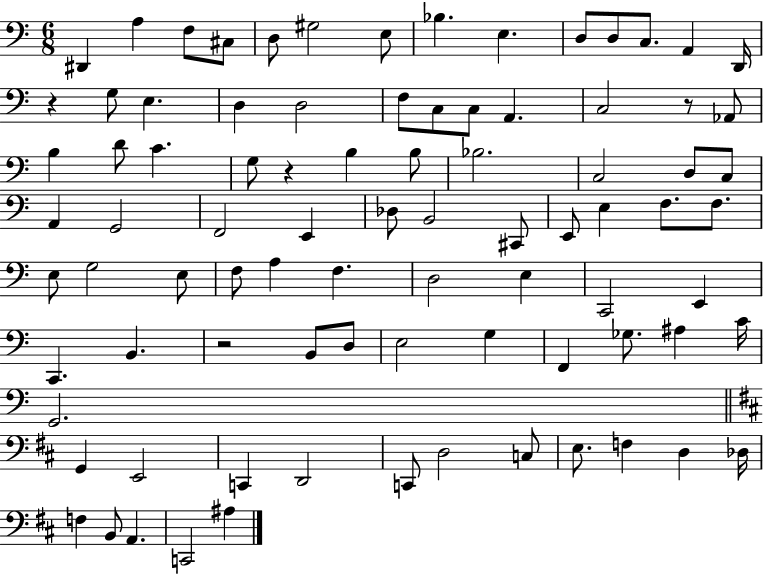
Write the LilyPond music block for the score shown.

{
  \clef bass
  \numericTimeSignature
  \time 6/8
  \key c \major
  dis,4 a4 f8 cis8 | d8 gis2 e8 | bes4. e4. | d8 d8 c8. a,4 d,16 | \break r4 g8 e4. | d4 d2 | f8 c8 c8 a,4. | c2 r8 aes,8 | \break b4 d'8 c'4. | g8 r4 b4 b8 | bes2. | c2 d8 c8 | \break a,4 g,2 | f,2 e,4 | des8 b,2 cis,8 | e,8 e4 f8. f8. | \break e8 g2 e8 | f8 a4 f4. | d2 e4 | c,2 e,4 | \break c,4. b,4. | r2 b,8 d8 | e2 g4 | f,4 ges8. ais4 c'16 | \break g,2. | \bar "||" \break \key d \major g,4 e,2 | c,4 d,2 | c,8 d2 c8 | e8. f4 d4 des16 | \break f4 b,8 a,4. | c,2 ais4 | \bar "|."
}